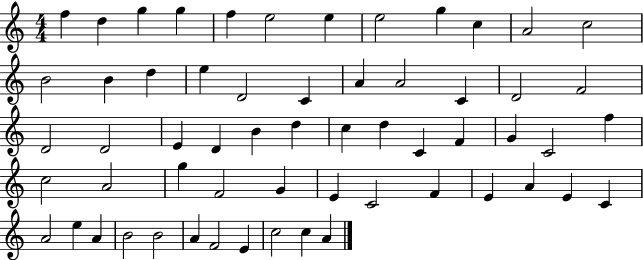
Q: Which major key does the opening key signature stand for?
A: C major